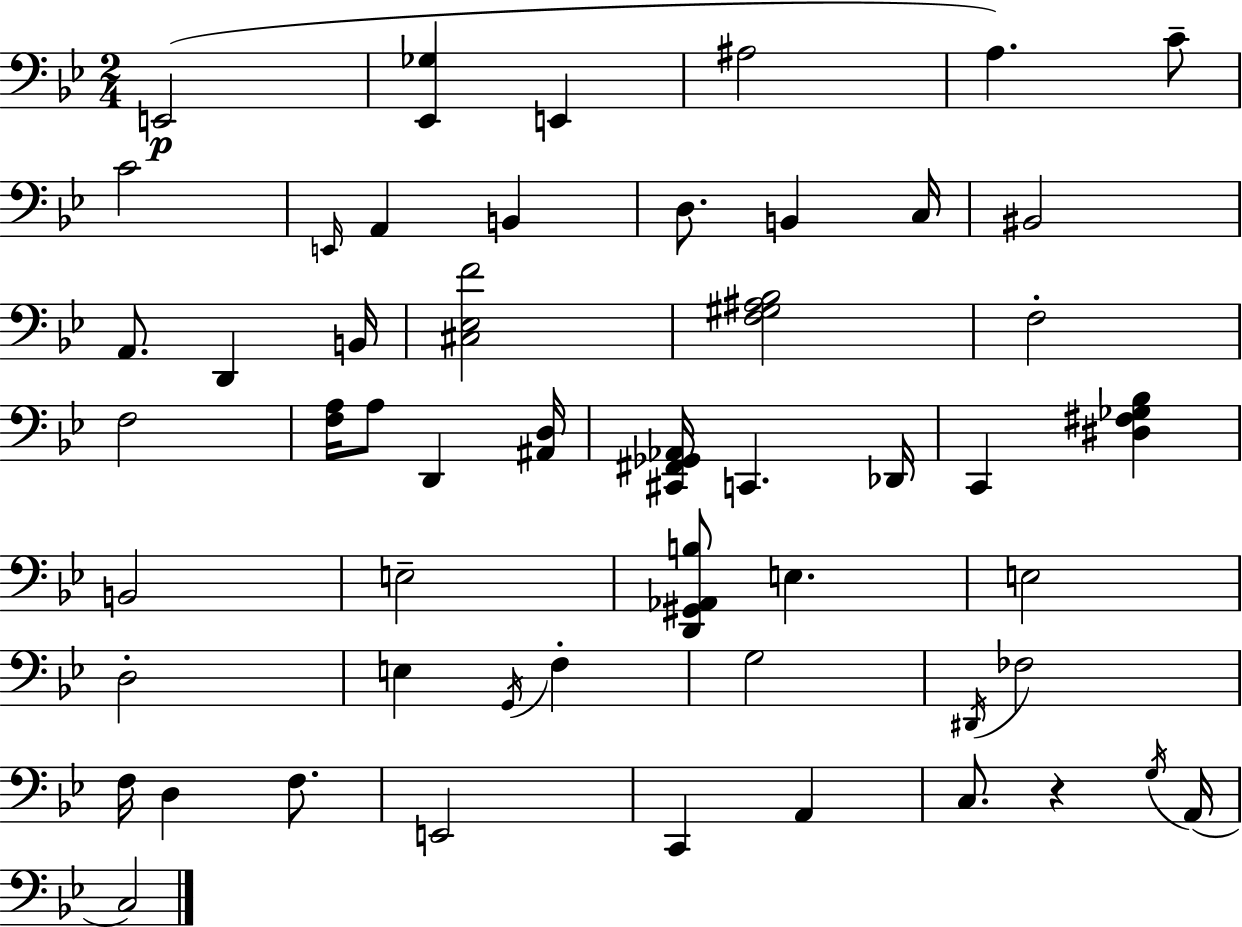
E2/h [Eb2,Gb3]/q E2/q A#3/h A3/q. C4/e C4/h {E2/s} A2/q B2/q D3/e. B2/q C3/s B#2/h A2/e. D2/q B2/s [C#3,Eb3,F4]/h [F3,G#3,A#3,Bb3]/h F3/h F3/h [F3,A3]/s A3/e D2/q [A#2,D3]/s [C#2,F#2,Gb2,Ab2]/s C2/q. Db2/s C2/q [D#3,F#3,Gb3,Bb3]/q B2/h E3/h [D2,G#2,Ab2,B3]/e E3/q. E3/h D3/h E3/q {G2/s} F3/q G3/h {D#2/s} Fb3/h F3/s D3/q F3/e. E2/h C2/q A2/q C3/e. R/q {G3/s} A2/s C3/h